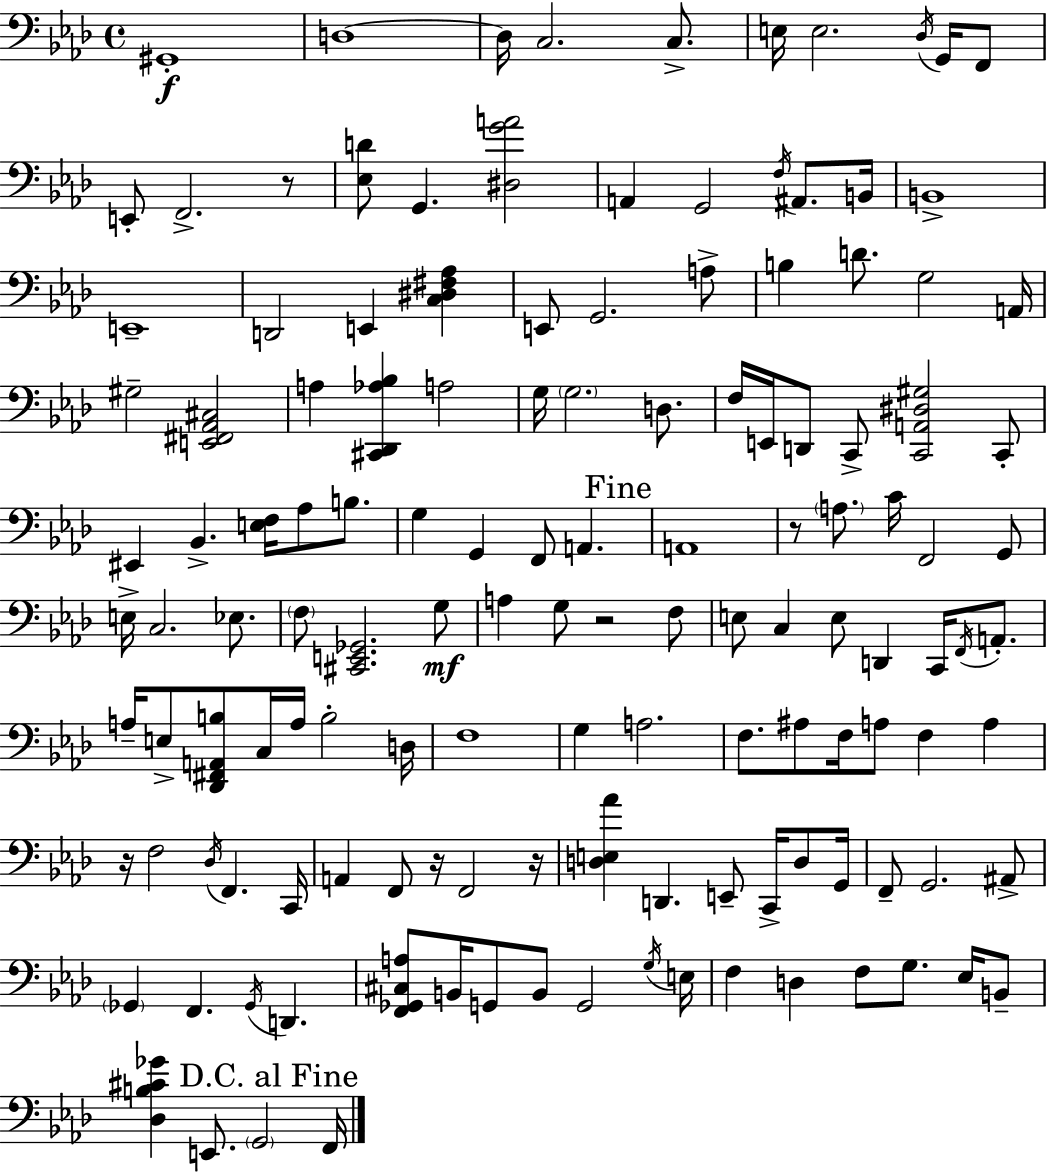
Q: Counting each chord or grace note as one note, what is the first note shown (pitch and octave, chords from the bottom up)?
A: G#2